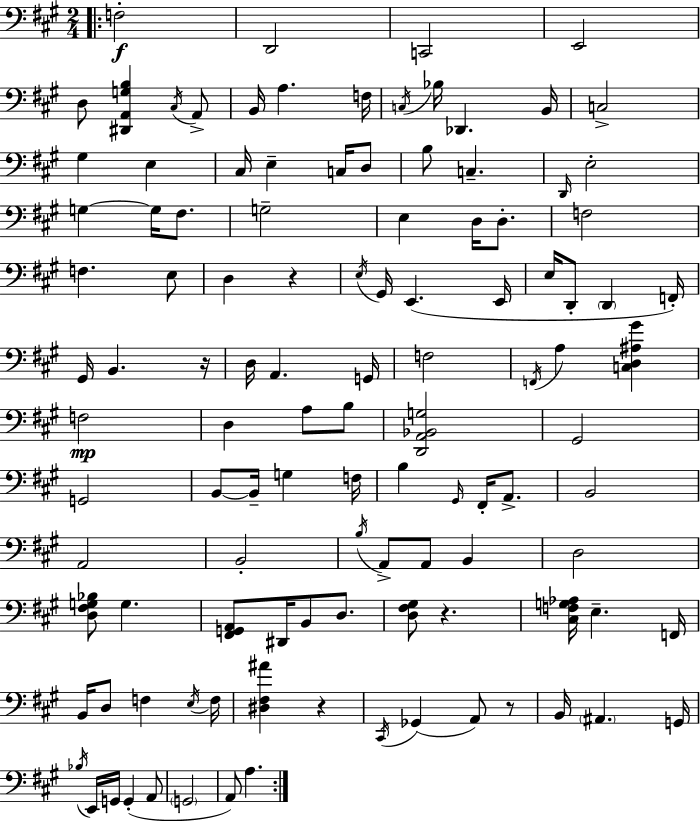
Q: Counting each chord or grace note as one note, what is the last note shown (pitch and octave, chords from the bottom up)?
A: A3